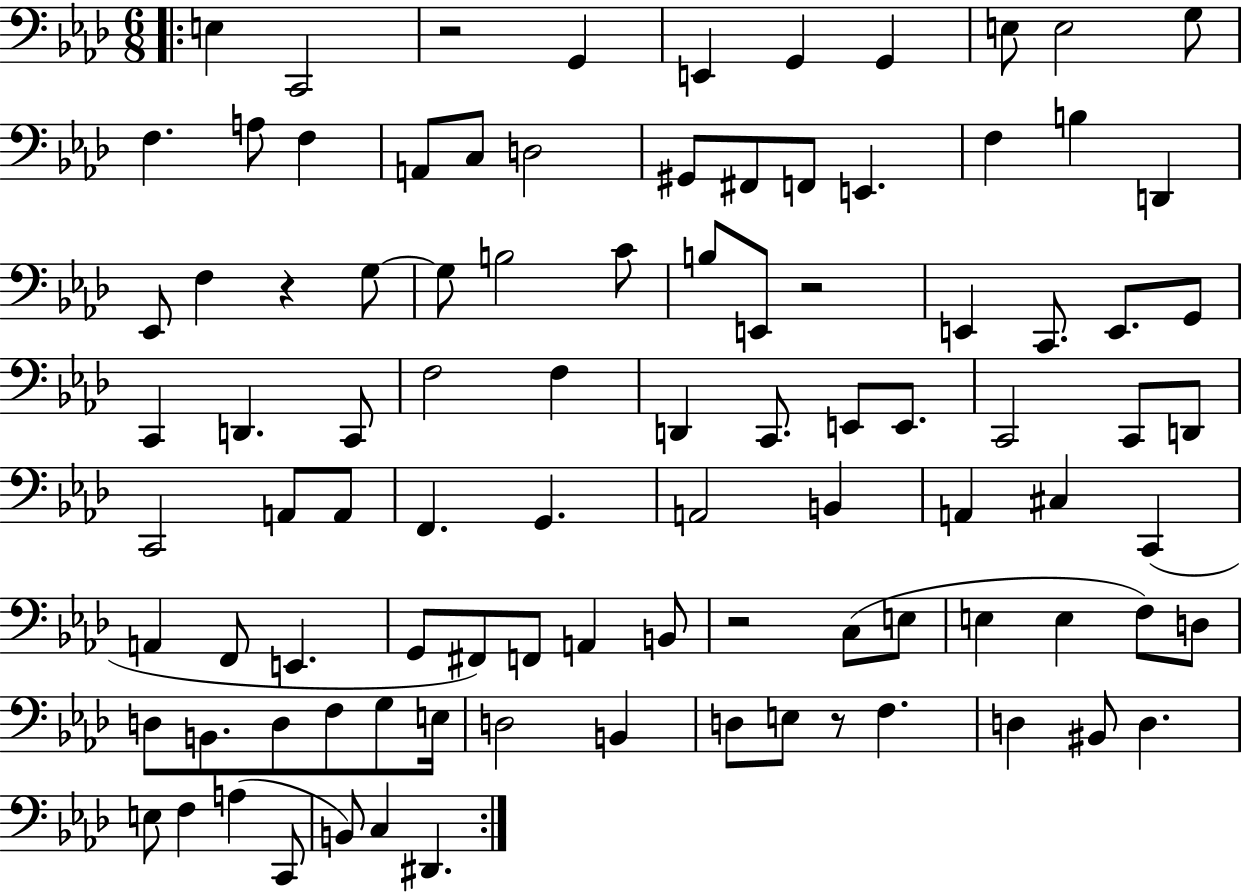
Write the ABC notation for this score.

X:1
T:
M:6/8
L:1/8
K:Ab clef=bass
|: =E,2 C,,4 | z4 G,,2 | =E,,2 G,,2 G,,2 | =E, =E,4 G, |
F,3 =A, F,2 | =A,, C, =D,4 | ^G,, ^F,, =F,, =E,,3 | F,2 =B,2 =D,,2 |
E,, F,2 z2 G,- | G, =B,4 C | =B, =E,, z4 | =E,,2 C,,3/2 =E,,3/2 G,, |
C,,2 =D,,3 C,, | F,4 F,2 | =D,,2 C,,3/2 =E,, =E,,3/2 | C,,4 C,, =D,, |
C,,4 =A,, =A,, | F,,3 G,,3 | =A,,4 =B,,2 | =A,,2 ^C,2 (=C,,2 |
=A,,2 F,, =E,,3 | G,, ^F,,) =F,, =A,,2 =B,, | z4 (C, =E, | =E,2 =E,2 F,) =D, |
=D, =B,,3/2 =D, F, G, =E,/2 | =D,4 =B,,2 | =D, =E, z F,3 | =D,2 ^B,, =D,3 |
=E, F,2 (=A,2 C,, | =B,,) C,2 ^D,,3 :|